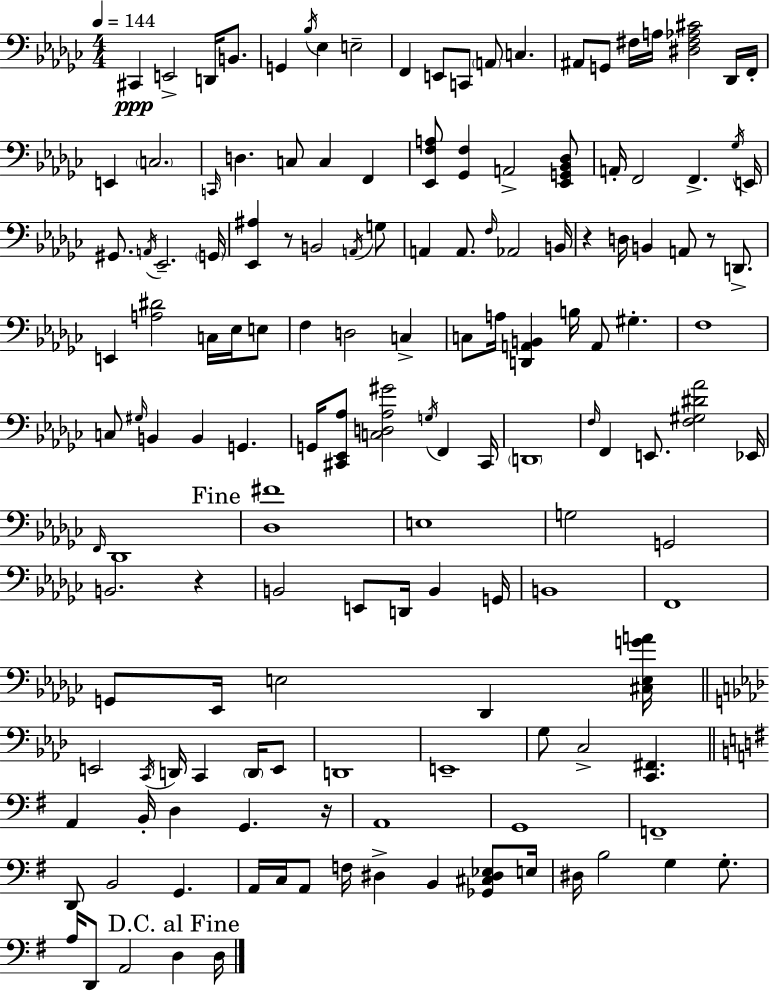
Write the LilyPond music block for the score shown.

{
  \clef bass
  \numericTimeSignature
  \time 4/4
  \key ees \minor
  \tempo 4 = 144
  cis,4\ppp e,2-> d,16 b,8. | g,4 \acciaccatura { bes16 } ees4 e2-- | f,4 e,8 c,8 \parenthesize a,8 c4. | ais,8 g,8 fis16 a16 <dis fis aes cis'>2 des,16 f,16-. | \break e,4 \parenthesize c2. | \grace { c,16 } d4. c8 c4 f,4 | <ees, f a>8 <ges, f>4 a,2-> <ees, g, bes, des>8 | a,16-. f,2 f,4.-> \acciaccatura { ges16 } e,16 | \break gis,8. \acciaccatura { a,16 } ees,2.-- \parenthesize g,16 | <ees, ais>4 r8 b,2 \acciaccatura { a,16 } g8 | a,4 a,8. \grace { f16 } aes,2 b,16 | r4 d16 b,4 a,8 r8 d,8.-> | \break e,4 <a dis'>2 c16 ees16 e8 | f4 d2 c4-> | c8 a16 <d, a, b,>4 b16 a,8 gis4.-. | f1 | \break c8 \grace { gis16 } b,4 b,4 g,4. | g,16 <cis, ees, aes>8 <c d aes gis'>2 \acciaccatura { g16 } f,4 cis,16 | \parenthesize d,1 | \grace { f16 } f,4 e,8. <f gis dis' aes'>2 ees,16 | \break \grace { f,16 } des,1 | \once \override Score.RehearsalMark.break-visibility = #begin-of-line-invisible \once \override Score.RehearsalMark.self-alignment-X = #RIGHT \mark "Fine" <des fis'>1 | e1 | g2 g,2 | \break b,2. r4 | b,2 e,8 d,16 b,4 g,16 | b,1 | f,1 | \break g,8 ees,16 e2 des,4 <cis e g' a'>16 | \bar "||" \break \key f \minor e,2 \acciaccatura { c,16 } d,16 c,4 \parenthesize d,16 e,8 | d,1 | e,1-- | g8 c2-> <c, fis,>4. | \break \bar "||" \break \key g \major a,4 b,16-. d4 g,4. r16 | a,1 | g,1 | f,1-- | \break d,8 b,2 g,4. | a,16 c16 a,8 f16 dis4-> b,4 <ges, cis dis ees>8 e16 | dis16 b2 g4 g8.-. | a16 d,8 a,2 d4 d16 | \break \once \override Score.RehearsalMark.break-visibility = #begin-of-line-invisible \once \override Score.RehearsalMark.self-alignment-X = #RIGHT \mark "D.C. al Fine" \bar "|."
}